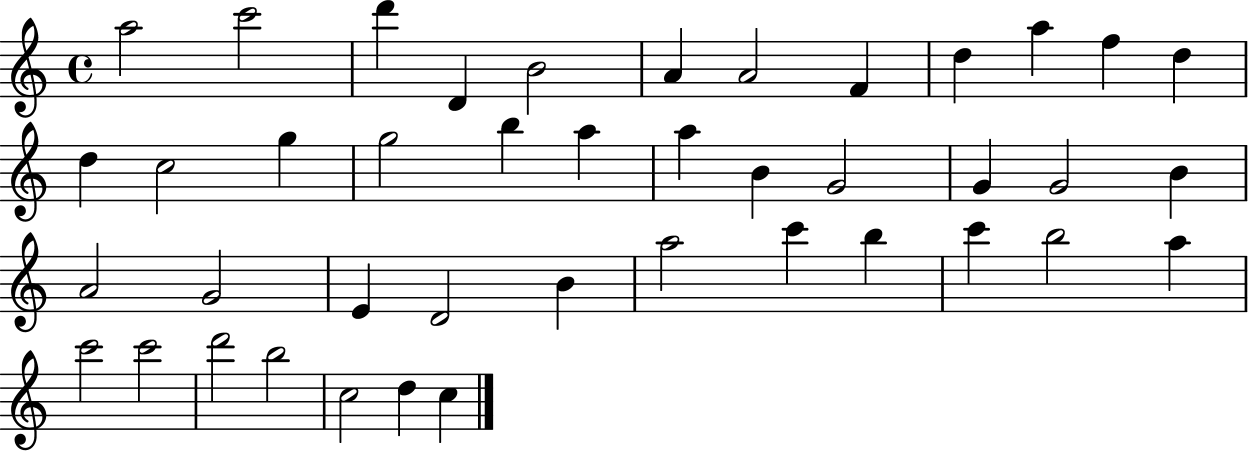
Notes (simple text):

A5/h C6/h D6/q D4/q B4/h A4/q A4/h F4/q D5/q A5/q F5/q D5/q D5/q C5/h G5/q G5/h B5/q A5/q A5/q B4/q G4/h G4/q G4/h B4/q A4/h G4/h E4/q D4/h B4/q A5/h C6/q B5/q C6/q B5/h A5/q C6/h C6/h D6/h B5/h C5/h D5/q C5/q